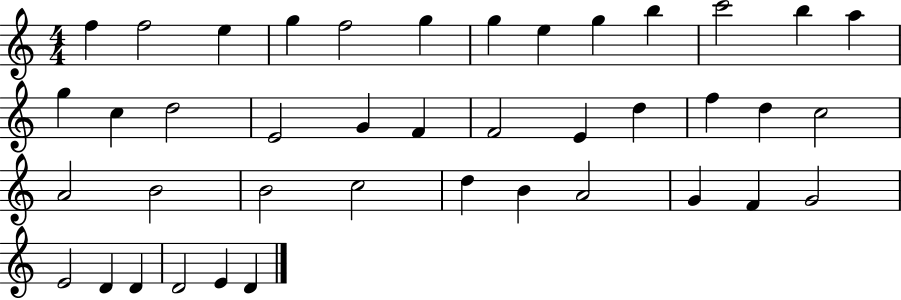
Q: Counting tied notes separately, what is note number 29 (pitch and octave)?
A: C5